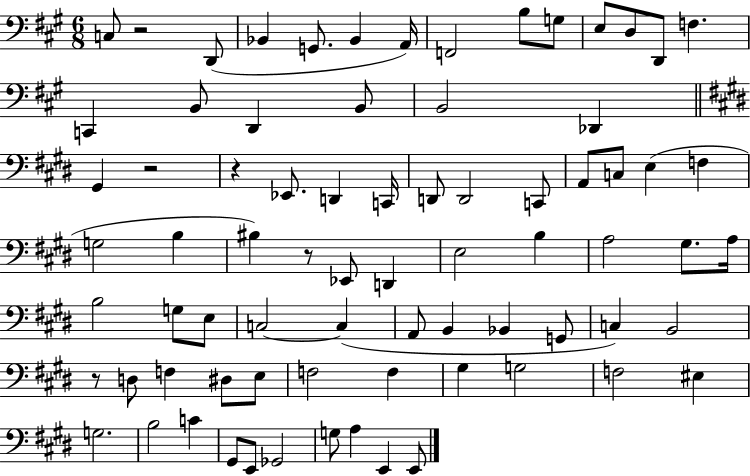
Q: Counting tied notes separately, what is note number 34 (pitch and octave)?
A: Eb2